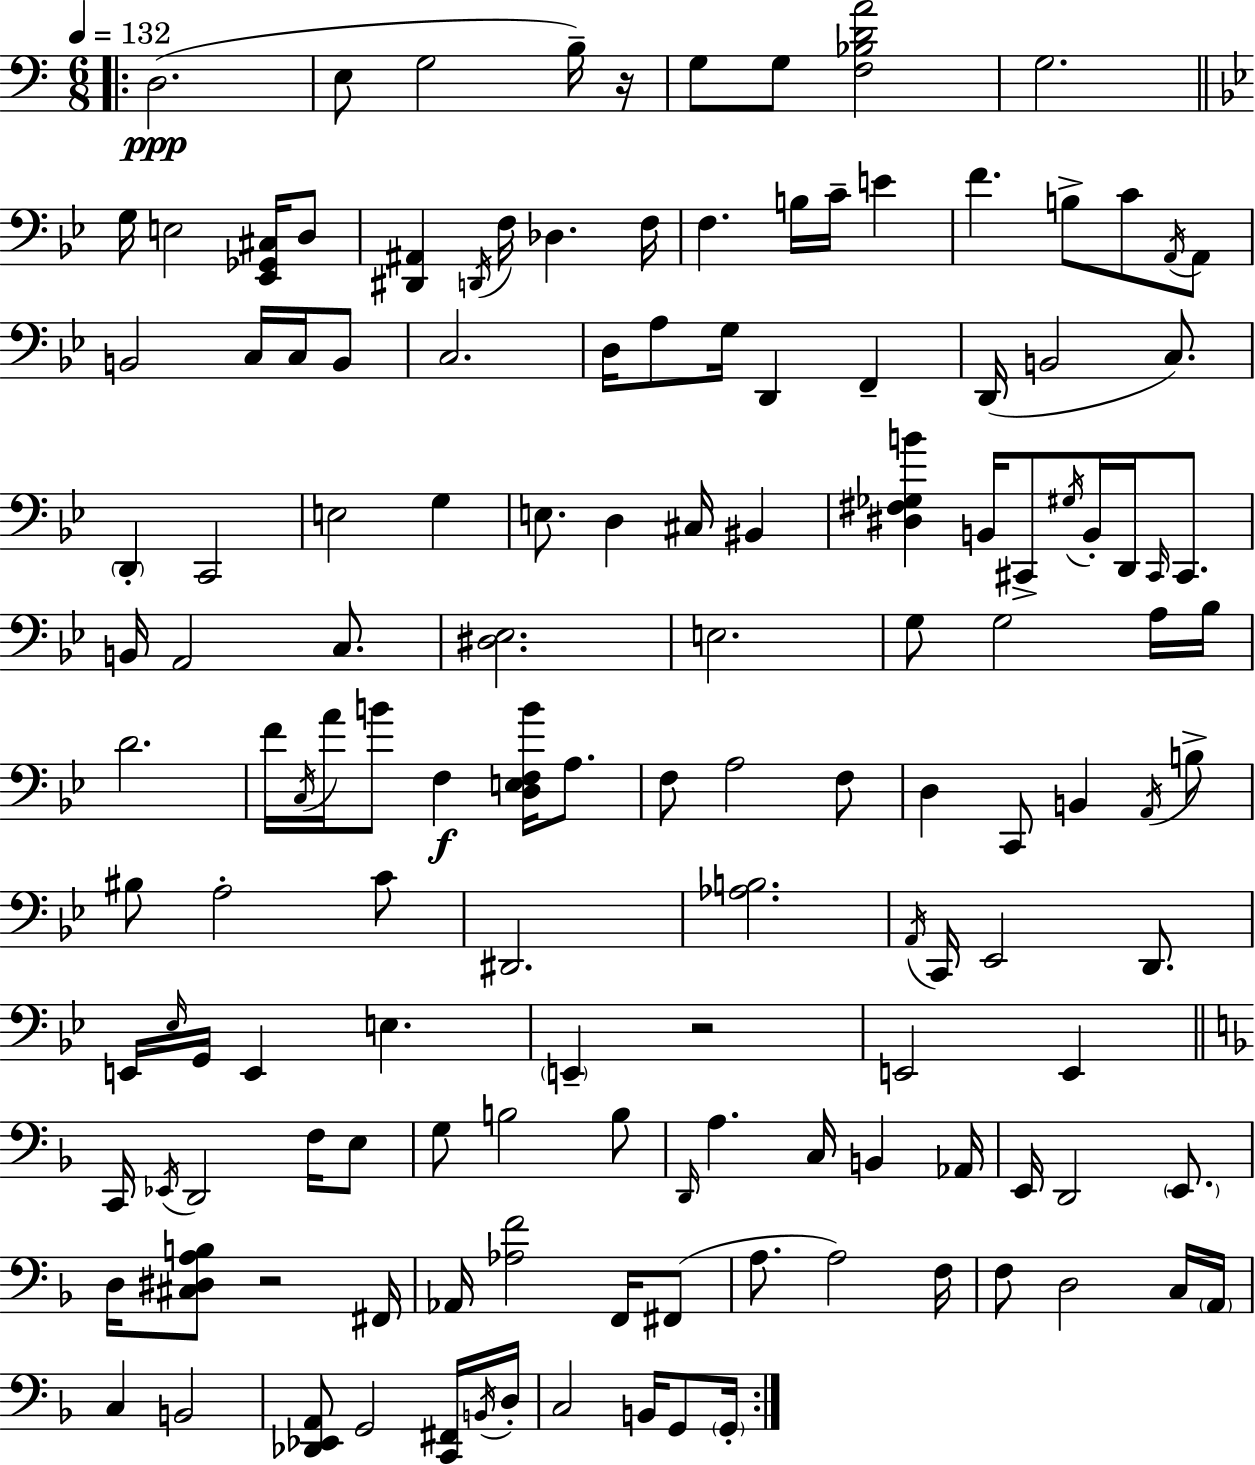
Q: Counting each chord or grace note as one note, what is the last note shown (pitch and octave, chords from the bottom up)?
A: G2